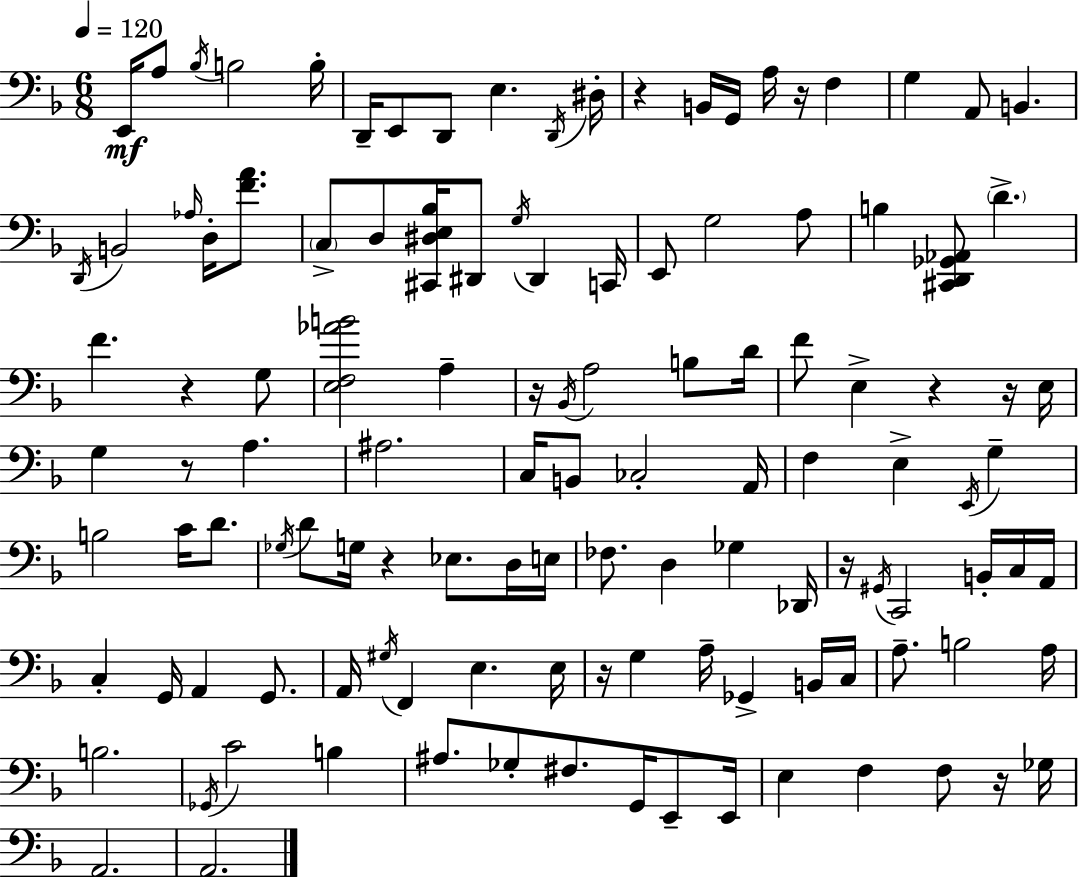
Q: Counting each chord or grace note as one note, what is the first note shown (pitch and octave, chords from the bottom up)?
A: E2